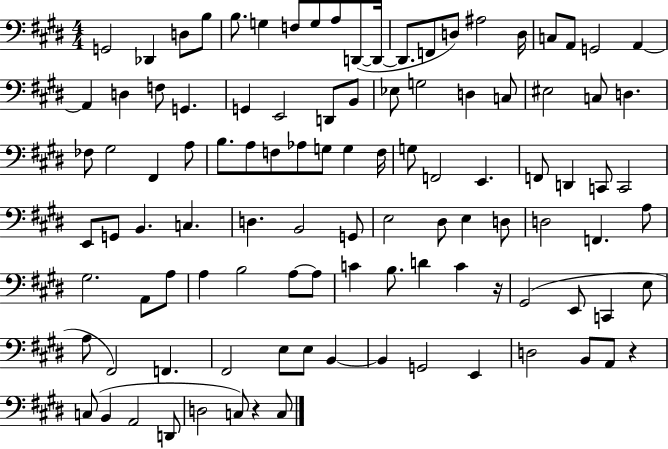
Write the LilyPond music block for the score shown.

{
  \clef bass
  \numericTimeSignature
  \time 4/4
  \key e \major
  g,2 des,4 d8 b8 | b8. g4 f8 g8 a8 d,8~( d,16~ | d,8. f,8 d8) ais2 d16 | c8 a,8 g,2 a,4~ | \break a,4 d4 f8 g,4. | g,4 e,2 d,8 b,8 | ees8 g2 d4 c8 | eis2 c8 d4. | \break fes8 gis2 fis,4 a8 | b8. a8 f8 aes8 g8 g4 f16 | g8 f,2 e,4. | f,8 d,4 c,8 c,2 | \break e,8 g,8 b,4. c4. | d4. b,2 g,8 | e2 dis8 e4 d8 | d2 f,4. a8 | \break gis2. a,8 a8 | a4 b2 a8~ a8 | c'4 b8. d'4 c'4 r16 | gis,2( e,8 c,4 e8 | \break a8 fis,2) f,4. | fis,2 e8 e8 b,4~ | b,4 g,2 e,4 | d2 b,8 a,8 r4 | \break c8( b,4 a,2 d,8 | d2 c8) r4 c8 | \bar "|."
}